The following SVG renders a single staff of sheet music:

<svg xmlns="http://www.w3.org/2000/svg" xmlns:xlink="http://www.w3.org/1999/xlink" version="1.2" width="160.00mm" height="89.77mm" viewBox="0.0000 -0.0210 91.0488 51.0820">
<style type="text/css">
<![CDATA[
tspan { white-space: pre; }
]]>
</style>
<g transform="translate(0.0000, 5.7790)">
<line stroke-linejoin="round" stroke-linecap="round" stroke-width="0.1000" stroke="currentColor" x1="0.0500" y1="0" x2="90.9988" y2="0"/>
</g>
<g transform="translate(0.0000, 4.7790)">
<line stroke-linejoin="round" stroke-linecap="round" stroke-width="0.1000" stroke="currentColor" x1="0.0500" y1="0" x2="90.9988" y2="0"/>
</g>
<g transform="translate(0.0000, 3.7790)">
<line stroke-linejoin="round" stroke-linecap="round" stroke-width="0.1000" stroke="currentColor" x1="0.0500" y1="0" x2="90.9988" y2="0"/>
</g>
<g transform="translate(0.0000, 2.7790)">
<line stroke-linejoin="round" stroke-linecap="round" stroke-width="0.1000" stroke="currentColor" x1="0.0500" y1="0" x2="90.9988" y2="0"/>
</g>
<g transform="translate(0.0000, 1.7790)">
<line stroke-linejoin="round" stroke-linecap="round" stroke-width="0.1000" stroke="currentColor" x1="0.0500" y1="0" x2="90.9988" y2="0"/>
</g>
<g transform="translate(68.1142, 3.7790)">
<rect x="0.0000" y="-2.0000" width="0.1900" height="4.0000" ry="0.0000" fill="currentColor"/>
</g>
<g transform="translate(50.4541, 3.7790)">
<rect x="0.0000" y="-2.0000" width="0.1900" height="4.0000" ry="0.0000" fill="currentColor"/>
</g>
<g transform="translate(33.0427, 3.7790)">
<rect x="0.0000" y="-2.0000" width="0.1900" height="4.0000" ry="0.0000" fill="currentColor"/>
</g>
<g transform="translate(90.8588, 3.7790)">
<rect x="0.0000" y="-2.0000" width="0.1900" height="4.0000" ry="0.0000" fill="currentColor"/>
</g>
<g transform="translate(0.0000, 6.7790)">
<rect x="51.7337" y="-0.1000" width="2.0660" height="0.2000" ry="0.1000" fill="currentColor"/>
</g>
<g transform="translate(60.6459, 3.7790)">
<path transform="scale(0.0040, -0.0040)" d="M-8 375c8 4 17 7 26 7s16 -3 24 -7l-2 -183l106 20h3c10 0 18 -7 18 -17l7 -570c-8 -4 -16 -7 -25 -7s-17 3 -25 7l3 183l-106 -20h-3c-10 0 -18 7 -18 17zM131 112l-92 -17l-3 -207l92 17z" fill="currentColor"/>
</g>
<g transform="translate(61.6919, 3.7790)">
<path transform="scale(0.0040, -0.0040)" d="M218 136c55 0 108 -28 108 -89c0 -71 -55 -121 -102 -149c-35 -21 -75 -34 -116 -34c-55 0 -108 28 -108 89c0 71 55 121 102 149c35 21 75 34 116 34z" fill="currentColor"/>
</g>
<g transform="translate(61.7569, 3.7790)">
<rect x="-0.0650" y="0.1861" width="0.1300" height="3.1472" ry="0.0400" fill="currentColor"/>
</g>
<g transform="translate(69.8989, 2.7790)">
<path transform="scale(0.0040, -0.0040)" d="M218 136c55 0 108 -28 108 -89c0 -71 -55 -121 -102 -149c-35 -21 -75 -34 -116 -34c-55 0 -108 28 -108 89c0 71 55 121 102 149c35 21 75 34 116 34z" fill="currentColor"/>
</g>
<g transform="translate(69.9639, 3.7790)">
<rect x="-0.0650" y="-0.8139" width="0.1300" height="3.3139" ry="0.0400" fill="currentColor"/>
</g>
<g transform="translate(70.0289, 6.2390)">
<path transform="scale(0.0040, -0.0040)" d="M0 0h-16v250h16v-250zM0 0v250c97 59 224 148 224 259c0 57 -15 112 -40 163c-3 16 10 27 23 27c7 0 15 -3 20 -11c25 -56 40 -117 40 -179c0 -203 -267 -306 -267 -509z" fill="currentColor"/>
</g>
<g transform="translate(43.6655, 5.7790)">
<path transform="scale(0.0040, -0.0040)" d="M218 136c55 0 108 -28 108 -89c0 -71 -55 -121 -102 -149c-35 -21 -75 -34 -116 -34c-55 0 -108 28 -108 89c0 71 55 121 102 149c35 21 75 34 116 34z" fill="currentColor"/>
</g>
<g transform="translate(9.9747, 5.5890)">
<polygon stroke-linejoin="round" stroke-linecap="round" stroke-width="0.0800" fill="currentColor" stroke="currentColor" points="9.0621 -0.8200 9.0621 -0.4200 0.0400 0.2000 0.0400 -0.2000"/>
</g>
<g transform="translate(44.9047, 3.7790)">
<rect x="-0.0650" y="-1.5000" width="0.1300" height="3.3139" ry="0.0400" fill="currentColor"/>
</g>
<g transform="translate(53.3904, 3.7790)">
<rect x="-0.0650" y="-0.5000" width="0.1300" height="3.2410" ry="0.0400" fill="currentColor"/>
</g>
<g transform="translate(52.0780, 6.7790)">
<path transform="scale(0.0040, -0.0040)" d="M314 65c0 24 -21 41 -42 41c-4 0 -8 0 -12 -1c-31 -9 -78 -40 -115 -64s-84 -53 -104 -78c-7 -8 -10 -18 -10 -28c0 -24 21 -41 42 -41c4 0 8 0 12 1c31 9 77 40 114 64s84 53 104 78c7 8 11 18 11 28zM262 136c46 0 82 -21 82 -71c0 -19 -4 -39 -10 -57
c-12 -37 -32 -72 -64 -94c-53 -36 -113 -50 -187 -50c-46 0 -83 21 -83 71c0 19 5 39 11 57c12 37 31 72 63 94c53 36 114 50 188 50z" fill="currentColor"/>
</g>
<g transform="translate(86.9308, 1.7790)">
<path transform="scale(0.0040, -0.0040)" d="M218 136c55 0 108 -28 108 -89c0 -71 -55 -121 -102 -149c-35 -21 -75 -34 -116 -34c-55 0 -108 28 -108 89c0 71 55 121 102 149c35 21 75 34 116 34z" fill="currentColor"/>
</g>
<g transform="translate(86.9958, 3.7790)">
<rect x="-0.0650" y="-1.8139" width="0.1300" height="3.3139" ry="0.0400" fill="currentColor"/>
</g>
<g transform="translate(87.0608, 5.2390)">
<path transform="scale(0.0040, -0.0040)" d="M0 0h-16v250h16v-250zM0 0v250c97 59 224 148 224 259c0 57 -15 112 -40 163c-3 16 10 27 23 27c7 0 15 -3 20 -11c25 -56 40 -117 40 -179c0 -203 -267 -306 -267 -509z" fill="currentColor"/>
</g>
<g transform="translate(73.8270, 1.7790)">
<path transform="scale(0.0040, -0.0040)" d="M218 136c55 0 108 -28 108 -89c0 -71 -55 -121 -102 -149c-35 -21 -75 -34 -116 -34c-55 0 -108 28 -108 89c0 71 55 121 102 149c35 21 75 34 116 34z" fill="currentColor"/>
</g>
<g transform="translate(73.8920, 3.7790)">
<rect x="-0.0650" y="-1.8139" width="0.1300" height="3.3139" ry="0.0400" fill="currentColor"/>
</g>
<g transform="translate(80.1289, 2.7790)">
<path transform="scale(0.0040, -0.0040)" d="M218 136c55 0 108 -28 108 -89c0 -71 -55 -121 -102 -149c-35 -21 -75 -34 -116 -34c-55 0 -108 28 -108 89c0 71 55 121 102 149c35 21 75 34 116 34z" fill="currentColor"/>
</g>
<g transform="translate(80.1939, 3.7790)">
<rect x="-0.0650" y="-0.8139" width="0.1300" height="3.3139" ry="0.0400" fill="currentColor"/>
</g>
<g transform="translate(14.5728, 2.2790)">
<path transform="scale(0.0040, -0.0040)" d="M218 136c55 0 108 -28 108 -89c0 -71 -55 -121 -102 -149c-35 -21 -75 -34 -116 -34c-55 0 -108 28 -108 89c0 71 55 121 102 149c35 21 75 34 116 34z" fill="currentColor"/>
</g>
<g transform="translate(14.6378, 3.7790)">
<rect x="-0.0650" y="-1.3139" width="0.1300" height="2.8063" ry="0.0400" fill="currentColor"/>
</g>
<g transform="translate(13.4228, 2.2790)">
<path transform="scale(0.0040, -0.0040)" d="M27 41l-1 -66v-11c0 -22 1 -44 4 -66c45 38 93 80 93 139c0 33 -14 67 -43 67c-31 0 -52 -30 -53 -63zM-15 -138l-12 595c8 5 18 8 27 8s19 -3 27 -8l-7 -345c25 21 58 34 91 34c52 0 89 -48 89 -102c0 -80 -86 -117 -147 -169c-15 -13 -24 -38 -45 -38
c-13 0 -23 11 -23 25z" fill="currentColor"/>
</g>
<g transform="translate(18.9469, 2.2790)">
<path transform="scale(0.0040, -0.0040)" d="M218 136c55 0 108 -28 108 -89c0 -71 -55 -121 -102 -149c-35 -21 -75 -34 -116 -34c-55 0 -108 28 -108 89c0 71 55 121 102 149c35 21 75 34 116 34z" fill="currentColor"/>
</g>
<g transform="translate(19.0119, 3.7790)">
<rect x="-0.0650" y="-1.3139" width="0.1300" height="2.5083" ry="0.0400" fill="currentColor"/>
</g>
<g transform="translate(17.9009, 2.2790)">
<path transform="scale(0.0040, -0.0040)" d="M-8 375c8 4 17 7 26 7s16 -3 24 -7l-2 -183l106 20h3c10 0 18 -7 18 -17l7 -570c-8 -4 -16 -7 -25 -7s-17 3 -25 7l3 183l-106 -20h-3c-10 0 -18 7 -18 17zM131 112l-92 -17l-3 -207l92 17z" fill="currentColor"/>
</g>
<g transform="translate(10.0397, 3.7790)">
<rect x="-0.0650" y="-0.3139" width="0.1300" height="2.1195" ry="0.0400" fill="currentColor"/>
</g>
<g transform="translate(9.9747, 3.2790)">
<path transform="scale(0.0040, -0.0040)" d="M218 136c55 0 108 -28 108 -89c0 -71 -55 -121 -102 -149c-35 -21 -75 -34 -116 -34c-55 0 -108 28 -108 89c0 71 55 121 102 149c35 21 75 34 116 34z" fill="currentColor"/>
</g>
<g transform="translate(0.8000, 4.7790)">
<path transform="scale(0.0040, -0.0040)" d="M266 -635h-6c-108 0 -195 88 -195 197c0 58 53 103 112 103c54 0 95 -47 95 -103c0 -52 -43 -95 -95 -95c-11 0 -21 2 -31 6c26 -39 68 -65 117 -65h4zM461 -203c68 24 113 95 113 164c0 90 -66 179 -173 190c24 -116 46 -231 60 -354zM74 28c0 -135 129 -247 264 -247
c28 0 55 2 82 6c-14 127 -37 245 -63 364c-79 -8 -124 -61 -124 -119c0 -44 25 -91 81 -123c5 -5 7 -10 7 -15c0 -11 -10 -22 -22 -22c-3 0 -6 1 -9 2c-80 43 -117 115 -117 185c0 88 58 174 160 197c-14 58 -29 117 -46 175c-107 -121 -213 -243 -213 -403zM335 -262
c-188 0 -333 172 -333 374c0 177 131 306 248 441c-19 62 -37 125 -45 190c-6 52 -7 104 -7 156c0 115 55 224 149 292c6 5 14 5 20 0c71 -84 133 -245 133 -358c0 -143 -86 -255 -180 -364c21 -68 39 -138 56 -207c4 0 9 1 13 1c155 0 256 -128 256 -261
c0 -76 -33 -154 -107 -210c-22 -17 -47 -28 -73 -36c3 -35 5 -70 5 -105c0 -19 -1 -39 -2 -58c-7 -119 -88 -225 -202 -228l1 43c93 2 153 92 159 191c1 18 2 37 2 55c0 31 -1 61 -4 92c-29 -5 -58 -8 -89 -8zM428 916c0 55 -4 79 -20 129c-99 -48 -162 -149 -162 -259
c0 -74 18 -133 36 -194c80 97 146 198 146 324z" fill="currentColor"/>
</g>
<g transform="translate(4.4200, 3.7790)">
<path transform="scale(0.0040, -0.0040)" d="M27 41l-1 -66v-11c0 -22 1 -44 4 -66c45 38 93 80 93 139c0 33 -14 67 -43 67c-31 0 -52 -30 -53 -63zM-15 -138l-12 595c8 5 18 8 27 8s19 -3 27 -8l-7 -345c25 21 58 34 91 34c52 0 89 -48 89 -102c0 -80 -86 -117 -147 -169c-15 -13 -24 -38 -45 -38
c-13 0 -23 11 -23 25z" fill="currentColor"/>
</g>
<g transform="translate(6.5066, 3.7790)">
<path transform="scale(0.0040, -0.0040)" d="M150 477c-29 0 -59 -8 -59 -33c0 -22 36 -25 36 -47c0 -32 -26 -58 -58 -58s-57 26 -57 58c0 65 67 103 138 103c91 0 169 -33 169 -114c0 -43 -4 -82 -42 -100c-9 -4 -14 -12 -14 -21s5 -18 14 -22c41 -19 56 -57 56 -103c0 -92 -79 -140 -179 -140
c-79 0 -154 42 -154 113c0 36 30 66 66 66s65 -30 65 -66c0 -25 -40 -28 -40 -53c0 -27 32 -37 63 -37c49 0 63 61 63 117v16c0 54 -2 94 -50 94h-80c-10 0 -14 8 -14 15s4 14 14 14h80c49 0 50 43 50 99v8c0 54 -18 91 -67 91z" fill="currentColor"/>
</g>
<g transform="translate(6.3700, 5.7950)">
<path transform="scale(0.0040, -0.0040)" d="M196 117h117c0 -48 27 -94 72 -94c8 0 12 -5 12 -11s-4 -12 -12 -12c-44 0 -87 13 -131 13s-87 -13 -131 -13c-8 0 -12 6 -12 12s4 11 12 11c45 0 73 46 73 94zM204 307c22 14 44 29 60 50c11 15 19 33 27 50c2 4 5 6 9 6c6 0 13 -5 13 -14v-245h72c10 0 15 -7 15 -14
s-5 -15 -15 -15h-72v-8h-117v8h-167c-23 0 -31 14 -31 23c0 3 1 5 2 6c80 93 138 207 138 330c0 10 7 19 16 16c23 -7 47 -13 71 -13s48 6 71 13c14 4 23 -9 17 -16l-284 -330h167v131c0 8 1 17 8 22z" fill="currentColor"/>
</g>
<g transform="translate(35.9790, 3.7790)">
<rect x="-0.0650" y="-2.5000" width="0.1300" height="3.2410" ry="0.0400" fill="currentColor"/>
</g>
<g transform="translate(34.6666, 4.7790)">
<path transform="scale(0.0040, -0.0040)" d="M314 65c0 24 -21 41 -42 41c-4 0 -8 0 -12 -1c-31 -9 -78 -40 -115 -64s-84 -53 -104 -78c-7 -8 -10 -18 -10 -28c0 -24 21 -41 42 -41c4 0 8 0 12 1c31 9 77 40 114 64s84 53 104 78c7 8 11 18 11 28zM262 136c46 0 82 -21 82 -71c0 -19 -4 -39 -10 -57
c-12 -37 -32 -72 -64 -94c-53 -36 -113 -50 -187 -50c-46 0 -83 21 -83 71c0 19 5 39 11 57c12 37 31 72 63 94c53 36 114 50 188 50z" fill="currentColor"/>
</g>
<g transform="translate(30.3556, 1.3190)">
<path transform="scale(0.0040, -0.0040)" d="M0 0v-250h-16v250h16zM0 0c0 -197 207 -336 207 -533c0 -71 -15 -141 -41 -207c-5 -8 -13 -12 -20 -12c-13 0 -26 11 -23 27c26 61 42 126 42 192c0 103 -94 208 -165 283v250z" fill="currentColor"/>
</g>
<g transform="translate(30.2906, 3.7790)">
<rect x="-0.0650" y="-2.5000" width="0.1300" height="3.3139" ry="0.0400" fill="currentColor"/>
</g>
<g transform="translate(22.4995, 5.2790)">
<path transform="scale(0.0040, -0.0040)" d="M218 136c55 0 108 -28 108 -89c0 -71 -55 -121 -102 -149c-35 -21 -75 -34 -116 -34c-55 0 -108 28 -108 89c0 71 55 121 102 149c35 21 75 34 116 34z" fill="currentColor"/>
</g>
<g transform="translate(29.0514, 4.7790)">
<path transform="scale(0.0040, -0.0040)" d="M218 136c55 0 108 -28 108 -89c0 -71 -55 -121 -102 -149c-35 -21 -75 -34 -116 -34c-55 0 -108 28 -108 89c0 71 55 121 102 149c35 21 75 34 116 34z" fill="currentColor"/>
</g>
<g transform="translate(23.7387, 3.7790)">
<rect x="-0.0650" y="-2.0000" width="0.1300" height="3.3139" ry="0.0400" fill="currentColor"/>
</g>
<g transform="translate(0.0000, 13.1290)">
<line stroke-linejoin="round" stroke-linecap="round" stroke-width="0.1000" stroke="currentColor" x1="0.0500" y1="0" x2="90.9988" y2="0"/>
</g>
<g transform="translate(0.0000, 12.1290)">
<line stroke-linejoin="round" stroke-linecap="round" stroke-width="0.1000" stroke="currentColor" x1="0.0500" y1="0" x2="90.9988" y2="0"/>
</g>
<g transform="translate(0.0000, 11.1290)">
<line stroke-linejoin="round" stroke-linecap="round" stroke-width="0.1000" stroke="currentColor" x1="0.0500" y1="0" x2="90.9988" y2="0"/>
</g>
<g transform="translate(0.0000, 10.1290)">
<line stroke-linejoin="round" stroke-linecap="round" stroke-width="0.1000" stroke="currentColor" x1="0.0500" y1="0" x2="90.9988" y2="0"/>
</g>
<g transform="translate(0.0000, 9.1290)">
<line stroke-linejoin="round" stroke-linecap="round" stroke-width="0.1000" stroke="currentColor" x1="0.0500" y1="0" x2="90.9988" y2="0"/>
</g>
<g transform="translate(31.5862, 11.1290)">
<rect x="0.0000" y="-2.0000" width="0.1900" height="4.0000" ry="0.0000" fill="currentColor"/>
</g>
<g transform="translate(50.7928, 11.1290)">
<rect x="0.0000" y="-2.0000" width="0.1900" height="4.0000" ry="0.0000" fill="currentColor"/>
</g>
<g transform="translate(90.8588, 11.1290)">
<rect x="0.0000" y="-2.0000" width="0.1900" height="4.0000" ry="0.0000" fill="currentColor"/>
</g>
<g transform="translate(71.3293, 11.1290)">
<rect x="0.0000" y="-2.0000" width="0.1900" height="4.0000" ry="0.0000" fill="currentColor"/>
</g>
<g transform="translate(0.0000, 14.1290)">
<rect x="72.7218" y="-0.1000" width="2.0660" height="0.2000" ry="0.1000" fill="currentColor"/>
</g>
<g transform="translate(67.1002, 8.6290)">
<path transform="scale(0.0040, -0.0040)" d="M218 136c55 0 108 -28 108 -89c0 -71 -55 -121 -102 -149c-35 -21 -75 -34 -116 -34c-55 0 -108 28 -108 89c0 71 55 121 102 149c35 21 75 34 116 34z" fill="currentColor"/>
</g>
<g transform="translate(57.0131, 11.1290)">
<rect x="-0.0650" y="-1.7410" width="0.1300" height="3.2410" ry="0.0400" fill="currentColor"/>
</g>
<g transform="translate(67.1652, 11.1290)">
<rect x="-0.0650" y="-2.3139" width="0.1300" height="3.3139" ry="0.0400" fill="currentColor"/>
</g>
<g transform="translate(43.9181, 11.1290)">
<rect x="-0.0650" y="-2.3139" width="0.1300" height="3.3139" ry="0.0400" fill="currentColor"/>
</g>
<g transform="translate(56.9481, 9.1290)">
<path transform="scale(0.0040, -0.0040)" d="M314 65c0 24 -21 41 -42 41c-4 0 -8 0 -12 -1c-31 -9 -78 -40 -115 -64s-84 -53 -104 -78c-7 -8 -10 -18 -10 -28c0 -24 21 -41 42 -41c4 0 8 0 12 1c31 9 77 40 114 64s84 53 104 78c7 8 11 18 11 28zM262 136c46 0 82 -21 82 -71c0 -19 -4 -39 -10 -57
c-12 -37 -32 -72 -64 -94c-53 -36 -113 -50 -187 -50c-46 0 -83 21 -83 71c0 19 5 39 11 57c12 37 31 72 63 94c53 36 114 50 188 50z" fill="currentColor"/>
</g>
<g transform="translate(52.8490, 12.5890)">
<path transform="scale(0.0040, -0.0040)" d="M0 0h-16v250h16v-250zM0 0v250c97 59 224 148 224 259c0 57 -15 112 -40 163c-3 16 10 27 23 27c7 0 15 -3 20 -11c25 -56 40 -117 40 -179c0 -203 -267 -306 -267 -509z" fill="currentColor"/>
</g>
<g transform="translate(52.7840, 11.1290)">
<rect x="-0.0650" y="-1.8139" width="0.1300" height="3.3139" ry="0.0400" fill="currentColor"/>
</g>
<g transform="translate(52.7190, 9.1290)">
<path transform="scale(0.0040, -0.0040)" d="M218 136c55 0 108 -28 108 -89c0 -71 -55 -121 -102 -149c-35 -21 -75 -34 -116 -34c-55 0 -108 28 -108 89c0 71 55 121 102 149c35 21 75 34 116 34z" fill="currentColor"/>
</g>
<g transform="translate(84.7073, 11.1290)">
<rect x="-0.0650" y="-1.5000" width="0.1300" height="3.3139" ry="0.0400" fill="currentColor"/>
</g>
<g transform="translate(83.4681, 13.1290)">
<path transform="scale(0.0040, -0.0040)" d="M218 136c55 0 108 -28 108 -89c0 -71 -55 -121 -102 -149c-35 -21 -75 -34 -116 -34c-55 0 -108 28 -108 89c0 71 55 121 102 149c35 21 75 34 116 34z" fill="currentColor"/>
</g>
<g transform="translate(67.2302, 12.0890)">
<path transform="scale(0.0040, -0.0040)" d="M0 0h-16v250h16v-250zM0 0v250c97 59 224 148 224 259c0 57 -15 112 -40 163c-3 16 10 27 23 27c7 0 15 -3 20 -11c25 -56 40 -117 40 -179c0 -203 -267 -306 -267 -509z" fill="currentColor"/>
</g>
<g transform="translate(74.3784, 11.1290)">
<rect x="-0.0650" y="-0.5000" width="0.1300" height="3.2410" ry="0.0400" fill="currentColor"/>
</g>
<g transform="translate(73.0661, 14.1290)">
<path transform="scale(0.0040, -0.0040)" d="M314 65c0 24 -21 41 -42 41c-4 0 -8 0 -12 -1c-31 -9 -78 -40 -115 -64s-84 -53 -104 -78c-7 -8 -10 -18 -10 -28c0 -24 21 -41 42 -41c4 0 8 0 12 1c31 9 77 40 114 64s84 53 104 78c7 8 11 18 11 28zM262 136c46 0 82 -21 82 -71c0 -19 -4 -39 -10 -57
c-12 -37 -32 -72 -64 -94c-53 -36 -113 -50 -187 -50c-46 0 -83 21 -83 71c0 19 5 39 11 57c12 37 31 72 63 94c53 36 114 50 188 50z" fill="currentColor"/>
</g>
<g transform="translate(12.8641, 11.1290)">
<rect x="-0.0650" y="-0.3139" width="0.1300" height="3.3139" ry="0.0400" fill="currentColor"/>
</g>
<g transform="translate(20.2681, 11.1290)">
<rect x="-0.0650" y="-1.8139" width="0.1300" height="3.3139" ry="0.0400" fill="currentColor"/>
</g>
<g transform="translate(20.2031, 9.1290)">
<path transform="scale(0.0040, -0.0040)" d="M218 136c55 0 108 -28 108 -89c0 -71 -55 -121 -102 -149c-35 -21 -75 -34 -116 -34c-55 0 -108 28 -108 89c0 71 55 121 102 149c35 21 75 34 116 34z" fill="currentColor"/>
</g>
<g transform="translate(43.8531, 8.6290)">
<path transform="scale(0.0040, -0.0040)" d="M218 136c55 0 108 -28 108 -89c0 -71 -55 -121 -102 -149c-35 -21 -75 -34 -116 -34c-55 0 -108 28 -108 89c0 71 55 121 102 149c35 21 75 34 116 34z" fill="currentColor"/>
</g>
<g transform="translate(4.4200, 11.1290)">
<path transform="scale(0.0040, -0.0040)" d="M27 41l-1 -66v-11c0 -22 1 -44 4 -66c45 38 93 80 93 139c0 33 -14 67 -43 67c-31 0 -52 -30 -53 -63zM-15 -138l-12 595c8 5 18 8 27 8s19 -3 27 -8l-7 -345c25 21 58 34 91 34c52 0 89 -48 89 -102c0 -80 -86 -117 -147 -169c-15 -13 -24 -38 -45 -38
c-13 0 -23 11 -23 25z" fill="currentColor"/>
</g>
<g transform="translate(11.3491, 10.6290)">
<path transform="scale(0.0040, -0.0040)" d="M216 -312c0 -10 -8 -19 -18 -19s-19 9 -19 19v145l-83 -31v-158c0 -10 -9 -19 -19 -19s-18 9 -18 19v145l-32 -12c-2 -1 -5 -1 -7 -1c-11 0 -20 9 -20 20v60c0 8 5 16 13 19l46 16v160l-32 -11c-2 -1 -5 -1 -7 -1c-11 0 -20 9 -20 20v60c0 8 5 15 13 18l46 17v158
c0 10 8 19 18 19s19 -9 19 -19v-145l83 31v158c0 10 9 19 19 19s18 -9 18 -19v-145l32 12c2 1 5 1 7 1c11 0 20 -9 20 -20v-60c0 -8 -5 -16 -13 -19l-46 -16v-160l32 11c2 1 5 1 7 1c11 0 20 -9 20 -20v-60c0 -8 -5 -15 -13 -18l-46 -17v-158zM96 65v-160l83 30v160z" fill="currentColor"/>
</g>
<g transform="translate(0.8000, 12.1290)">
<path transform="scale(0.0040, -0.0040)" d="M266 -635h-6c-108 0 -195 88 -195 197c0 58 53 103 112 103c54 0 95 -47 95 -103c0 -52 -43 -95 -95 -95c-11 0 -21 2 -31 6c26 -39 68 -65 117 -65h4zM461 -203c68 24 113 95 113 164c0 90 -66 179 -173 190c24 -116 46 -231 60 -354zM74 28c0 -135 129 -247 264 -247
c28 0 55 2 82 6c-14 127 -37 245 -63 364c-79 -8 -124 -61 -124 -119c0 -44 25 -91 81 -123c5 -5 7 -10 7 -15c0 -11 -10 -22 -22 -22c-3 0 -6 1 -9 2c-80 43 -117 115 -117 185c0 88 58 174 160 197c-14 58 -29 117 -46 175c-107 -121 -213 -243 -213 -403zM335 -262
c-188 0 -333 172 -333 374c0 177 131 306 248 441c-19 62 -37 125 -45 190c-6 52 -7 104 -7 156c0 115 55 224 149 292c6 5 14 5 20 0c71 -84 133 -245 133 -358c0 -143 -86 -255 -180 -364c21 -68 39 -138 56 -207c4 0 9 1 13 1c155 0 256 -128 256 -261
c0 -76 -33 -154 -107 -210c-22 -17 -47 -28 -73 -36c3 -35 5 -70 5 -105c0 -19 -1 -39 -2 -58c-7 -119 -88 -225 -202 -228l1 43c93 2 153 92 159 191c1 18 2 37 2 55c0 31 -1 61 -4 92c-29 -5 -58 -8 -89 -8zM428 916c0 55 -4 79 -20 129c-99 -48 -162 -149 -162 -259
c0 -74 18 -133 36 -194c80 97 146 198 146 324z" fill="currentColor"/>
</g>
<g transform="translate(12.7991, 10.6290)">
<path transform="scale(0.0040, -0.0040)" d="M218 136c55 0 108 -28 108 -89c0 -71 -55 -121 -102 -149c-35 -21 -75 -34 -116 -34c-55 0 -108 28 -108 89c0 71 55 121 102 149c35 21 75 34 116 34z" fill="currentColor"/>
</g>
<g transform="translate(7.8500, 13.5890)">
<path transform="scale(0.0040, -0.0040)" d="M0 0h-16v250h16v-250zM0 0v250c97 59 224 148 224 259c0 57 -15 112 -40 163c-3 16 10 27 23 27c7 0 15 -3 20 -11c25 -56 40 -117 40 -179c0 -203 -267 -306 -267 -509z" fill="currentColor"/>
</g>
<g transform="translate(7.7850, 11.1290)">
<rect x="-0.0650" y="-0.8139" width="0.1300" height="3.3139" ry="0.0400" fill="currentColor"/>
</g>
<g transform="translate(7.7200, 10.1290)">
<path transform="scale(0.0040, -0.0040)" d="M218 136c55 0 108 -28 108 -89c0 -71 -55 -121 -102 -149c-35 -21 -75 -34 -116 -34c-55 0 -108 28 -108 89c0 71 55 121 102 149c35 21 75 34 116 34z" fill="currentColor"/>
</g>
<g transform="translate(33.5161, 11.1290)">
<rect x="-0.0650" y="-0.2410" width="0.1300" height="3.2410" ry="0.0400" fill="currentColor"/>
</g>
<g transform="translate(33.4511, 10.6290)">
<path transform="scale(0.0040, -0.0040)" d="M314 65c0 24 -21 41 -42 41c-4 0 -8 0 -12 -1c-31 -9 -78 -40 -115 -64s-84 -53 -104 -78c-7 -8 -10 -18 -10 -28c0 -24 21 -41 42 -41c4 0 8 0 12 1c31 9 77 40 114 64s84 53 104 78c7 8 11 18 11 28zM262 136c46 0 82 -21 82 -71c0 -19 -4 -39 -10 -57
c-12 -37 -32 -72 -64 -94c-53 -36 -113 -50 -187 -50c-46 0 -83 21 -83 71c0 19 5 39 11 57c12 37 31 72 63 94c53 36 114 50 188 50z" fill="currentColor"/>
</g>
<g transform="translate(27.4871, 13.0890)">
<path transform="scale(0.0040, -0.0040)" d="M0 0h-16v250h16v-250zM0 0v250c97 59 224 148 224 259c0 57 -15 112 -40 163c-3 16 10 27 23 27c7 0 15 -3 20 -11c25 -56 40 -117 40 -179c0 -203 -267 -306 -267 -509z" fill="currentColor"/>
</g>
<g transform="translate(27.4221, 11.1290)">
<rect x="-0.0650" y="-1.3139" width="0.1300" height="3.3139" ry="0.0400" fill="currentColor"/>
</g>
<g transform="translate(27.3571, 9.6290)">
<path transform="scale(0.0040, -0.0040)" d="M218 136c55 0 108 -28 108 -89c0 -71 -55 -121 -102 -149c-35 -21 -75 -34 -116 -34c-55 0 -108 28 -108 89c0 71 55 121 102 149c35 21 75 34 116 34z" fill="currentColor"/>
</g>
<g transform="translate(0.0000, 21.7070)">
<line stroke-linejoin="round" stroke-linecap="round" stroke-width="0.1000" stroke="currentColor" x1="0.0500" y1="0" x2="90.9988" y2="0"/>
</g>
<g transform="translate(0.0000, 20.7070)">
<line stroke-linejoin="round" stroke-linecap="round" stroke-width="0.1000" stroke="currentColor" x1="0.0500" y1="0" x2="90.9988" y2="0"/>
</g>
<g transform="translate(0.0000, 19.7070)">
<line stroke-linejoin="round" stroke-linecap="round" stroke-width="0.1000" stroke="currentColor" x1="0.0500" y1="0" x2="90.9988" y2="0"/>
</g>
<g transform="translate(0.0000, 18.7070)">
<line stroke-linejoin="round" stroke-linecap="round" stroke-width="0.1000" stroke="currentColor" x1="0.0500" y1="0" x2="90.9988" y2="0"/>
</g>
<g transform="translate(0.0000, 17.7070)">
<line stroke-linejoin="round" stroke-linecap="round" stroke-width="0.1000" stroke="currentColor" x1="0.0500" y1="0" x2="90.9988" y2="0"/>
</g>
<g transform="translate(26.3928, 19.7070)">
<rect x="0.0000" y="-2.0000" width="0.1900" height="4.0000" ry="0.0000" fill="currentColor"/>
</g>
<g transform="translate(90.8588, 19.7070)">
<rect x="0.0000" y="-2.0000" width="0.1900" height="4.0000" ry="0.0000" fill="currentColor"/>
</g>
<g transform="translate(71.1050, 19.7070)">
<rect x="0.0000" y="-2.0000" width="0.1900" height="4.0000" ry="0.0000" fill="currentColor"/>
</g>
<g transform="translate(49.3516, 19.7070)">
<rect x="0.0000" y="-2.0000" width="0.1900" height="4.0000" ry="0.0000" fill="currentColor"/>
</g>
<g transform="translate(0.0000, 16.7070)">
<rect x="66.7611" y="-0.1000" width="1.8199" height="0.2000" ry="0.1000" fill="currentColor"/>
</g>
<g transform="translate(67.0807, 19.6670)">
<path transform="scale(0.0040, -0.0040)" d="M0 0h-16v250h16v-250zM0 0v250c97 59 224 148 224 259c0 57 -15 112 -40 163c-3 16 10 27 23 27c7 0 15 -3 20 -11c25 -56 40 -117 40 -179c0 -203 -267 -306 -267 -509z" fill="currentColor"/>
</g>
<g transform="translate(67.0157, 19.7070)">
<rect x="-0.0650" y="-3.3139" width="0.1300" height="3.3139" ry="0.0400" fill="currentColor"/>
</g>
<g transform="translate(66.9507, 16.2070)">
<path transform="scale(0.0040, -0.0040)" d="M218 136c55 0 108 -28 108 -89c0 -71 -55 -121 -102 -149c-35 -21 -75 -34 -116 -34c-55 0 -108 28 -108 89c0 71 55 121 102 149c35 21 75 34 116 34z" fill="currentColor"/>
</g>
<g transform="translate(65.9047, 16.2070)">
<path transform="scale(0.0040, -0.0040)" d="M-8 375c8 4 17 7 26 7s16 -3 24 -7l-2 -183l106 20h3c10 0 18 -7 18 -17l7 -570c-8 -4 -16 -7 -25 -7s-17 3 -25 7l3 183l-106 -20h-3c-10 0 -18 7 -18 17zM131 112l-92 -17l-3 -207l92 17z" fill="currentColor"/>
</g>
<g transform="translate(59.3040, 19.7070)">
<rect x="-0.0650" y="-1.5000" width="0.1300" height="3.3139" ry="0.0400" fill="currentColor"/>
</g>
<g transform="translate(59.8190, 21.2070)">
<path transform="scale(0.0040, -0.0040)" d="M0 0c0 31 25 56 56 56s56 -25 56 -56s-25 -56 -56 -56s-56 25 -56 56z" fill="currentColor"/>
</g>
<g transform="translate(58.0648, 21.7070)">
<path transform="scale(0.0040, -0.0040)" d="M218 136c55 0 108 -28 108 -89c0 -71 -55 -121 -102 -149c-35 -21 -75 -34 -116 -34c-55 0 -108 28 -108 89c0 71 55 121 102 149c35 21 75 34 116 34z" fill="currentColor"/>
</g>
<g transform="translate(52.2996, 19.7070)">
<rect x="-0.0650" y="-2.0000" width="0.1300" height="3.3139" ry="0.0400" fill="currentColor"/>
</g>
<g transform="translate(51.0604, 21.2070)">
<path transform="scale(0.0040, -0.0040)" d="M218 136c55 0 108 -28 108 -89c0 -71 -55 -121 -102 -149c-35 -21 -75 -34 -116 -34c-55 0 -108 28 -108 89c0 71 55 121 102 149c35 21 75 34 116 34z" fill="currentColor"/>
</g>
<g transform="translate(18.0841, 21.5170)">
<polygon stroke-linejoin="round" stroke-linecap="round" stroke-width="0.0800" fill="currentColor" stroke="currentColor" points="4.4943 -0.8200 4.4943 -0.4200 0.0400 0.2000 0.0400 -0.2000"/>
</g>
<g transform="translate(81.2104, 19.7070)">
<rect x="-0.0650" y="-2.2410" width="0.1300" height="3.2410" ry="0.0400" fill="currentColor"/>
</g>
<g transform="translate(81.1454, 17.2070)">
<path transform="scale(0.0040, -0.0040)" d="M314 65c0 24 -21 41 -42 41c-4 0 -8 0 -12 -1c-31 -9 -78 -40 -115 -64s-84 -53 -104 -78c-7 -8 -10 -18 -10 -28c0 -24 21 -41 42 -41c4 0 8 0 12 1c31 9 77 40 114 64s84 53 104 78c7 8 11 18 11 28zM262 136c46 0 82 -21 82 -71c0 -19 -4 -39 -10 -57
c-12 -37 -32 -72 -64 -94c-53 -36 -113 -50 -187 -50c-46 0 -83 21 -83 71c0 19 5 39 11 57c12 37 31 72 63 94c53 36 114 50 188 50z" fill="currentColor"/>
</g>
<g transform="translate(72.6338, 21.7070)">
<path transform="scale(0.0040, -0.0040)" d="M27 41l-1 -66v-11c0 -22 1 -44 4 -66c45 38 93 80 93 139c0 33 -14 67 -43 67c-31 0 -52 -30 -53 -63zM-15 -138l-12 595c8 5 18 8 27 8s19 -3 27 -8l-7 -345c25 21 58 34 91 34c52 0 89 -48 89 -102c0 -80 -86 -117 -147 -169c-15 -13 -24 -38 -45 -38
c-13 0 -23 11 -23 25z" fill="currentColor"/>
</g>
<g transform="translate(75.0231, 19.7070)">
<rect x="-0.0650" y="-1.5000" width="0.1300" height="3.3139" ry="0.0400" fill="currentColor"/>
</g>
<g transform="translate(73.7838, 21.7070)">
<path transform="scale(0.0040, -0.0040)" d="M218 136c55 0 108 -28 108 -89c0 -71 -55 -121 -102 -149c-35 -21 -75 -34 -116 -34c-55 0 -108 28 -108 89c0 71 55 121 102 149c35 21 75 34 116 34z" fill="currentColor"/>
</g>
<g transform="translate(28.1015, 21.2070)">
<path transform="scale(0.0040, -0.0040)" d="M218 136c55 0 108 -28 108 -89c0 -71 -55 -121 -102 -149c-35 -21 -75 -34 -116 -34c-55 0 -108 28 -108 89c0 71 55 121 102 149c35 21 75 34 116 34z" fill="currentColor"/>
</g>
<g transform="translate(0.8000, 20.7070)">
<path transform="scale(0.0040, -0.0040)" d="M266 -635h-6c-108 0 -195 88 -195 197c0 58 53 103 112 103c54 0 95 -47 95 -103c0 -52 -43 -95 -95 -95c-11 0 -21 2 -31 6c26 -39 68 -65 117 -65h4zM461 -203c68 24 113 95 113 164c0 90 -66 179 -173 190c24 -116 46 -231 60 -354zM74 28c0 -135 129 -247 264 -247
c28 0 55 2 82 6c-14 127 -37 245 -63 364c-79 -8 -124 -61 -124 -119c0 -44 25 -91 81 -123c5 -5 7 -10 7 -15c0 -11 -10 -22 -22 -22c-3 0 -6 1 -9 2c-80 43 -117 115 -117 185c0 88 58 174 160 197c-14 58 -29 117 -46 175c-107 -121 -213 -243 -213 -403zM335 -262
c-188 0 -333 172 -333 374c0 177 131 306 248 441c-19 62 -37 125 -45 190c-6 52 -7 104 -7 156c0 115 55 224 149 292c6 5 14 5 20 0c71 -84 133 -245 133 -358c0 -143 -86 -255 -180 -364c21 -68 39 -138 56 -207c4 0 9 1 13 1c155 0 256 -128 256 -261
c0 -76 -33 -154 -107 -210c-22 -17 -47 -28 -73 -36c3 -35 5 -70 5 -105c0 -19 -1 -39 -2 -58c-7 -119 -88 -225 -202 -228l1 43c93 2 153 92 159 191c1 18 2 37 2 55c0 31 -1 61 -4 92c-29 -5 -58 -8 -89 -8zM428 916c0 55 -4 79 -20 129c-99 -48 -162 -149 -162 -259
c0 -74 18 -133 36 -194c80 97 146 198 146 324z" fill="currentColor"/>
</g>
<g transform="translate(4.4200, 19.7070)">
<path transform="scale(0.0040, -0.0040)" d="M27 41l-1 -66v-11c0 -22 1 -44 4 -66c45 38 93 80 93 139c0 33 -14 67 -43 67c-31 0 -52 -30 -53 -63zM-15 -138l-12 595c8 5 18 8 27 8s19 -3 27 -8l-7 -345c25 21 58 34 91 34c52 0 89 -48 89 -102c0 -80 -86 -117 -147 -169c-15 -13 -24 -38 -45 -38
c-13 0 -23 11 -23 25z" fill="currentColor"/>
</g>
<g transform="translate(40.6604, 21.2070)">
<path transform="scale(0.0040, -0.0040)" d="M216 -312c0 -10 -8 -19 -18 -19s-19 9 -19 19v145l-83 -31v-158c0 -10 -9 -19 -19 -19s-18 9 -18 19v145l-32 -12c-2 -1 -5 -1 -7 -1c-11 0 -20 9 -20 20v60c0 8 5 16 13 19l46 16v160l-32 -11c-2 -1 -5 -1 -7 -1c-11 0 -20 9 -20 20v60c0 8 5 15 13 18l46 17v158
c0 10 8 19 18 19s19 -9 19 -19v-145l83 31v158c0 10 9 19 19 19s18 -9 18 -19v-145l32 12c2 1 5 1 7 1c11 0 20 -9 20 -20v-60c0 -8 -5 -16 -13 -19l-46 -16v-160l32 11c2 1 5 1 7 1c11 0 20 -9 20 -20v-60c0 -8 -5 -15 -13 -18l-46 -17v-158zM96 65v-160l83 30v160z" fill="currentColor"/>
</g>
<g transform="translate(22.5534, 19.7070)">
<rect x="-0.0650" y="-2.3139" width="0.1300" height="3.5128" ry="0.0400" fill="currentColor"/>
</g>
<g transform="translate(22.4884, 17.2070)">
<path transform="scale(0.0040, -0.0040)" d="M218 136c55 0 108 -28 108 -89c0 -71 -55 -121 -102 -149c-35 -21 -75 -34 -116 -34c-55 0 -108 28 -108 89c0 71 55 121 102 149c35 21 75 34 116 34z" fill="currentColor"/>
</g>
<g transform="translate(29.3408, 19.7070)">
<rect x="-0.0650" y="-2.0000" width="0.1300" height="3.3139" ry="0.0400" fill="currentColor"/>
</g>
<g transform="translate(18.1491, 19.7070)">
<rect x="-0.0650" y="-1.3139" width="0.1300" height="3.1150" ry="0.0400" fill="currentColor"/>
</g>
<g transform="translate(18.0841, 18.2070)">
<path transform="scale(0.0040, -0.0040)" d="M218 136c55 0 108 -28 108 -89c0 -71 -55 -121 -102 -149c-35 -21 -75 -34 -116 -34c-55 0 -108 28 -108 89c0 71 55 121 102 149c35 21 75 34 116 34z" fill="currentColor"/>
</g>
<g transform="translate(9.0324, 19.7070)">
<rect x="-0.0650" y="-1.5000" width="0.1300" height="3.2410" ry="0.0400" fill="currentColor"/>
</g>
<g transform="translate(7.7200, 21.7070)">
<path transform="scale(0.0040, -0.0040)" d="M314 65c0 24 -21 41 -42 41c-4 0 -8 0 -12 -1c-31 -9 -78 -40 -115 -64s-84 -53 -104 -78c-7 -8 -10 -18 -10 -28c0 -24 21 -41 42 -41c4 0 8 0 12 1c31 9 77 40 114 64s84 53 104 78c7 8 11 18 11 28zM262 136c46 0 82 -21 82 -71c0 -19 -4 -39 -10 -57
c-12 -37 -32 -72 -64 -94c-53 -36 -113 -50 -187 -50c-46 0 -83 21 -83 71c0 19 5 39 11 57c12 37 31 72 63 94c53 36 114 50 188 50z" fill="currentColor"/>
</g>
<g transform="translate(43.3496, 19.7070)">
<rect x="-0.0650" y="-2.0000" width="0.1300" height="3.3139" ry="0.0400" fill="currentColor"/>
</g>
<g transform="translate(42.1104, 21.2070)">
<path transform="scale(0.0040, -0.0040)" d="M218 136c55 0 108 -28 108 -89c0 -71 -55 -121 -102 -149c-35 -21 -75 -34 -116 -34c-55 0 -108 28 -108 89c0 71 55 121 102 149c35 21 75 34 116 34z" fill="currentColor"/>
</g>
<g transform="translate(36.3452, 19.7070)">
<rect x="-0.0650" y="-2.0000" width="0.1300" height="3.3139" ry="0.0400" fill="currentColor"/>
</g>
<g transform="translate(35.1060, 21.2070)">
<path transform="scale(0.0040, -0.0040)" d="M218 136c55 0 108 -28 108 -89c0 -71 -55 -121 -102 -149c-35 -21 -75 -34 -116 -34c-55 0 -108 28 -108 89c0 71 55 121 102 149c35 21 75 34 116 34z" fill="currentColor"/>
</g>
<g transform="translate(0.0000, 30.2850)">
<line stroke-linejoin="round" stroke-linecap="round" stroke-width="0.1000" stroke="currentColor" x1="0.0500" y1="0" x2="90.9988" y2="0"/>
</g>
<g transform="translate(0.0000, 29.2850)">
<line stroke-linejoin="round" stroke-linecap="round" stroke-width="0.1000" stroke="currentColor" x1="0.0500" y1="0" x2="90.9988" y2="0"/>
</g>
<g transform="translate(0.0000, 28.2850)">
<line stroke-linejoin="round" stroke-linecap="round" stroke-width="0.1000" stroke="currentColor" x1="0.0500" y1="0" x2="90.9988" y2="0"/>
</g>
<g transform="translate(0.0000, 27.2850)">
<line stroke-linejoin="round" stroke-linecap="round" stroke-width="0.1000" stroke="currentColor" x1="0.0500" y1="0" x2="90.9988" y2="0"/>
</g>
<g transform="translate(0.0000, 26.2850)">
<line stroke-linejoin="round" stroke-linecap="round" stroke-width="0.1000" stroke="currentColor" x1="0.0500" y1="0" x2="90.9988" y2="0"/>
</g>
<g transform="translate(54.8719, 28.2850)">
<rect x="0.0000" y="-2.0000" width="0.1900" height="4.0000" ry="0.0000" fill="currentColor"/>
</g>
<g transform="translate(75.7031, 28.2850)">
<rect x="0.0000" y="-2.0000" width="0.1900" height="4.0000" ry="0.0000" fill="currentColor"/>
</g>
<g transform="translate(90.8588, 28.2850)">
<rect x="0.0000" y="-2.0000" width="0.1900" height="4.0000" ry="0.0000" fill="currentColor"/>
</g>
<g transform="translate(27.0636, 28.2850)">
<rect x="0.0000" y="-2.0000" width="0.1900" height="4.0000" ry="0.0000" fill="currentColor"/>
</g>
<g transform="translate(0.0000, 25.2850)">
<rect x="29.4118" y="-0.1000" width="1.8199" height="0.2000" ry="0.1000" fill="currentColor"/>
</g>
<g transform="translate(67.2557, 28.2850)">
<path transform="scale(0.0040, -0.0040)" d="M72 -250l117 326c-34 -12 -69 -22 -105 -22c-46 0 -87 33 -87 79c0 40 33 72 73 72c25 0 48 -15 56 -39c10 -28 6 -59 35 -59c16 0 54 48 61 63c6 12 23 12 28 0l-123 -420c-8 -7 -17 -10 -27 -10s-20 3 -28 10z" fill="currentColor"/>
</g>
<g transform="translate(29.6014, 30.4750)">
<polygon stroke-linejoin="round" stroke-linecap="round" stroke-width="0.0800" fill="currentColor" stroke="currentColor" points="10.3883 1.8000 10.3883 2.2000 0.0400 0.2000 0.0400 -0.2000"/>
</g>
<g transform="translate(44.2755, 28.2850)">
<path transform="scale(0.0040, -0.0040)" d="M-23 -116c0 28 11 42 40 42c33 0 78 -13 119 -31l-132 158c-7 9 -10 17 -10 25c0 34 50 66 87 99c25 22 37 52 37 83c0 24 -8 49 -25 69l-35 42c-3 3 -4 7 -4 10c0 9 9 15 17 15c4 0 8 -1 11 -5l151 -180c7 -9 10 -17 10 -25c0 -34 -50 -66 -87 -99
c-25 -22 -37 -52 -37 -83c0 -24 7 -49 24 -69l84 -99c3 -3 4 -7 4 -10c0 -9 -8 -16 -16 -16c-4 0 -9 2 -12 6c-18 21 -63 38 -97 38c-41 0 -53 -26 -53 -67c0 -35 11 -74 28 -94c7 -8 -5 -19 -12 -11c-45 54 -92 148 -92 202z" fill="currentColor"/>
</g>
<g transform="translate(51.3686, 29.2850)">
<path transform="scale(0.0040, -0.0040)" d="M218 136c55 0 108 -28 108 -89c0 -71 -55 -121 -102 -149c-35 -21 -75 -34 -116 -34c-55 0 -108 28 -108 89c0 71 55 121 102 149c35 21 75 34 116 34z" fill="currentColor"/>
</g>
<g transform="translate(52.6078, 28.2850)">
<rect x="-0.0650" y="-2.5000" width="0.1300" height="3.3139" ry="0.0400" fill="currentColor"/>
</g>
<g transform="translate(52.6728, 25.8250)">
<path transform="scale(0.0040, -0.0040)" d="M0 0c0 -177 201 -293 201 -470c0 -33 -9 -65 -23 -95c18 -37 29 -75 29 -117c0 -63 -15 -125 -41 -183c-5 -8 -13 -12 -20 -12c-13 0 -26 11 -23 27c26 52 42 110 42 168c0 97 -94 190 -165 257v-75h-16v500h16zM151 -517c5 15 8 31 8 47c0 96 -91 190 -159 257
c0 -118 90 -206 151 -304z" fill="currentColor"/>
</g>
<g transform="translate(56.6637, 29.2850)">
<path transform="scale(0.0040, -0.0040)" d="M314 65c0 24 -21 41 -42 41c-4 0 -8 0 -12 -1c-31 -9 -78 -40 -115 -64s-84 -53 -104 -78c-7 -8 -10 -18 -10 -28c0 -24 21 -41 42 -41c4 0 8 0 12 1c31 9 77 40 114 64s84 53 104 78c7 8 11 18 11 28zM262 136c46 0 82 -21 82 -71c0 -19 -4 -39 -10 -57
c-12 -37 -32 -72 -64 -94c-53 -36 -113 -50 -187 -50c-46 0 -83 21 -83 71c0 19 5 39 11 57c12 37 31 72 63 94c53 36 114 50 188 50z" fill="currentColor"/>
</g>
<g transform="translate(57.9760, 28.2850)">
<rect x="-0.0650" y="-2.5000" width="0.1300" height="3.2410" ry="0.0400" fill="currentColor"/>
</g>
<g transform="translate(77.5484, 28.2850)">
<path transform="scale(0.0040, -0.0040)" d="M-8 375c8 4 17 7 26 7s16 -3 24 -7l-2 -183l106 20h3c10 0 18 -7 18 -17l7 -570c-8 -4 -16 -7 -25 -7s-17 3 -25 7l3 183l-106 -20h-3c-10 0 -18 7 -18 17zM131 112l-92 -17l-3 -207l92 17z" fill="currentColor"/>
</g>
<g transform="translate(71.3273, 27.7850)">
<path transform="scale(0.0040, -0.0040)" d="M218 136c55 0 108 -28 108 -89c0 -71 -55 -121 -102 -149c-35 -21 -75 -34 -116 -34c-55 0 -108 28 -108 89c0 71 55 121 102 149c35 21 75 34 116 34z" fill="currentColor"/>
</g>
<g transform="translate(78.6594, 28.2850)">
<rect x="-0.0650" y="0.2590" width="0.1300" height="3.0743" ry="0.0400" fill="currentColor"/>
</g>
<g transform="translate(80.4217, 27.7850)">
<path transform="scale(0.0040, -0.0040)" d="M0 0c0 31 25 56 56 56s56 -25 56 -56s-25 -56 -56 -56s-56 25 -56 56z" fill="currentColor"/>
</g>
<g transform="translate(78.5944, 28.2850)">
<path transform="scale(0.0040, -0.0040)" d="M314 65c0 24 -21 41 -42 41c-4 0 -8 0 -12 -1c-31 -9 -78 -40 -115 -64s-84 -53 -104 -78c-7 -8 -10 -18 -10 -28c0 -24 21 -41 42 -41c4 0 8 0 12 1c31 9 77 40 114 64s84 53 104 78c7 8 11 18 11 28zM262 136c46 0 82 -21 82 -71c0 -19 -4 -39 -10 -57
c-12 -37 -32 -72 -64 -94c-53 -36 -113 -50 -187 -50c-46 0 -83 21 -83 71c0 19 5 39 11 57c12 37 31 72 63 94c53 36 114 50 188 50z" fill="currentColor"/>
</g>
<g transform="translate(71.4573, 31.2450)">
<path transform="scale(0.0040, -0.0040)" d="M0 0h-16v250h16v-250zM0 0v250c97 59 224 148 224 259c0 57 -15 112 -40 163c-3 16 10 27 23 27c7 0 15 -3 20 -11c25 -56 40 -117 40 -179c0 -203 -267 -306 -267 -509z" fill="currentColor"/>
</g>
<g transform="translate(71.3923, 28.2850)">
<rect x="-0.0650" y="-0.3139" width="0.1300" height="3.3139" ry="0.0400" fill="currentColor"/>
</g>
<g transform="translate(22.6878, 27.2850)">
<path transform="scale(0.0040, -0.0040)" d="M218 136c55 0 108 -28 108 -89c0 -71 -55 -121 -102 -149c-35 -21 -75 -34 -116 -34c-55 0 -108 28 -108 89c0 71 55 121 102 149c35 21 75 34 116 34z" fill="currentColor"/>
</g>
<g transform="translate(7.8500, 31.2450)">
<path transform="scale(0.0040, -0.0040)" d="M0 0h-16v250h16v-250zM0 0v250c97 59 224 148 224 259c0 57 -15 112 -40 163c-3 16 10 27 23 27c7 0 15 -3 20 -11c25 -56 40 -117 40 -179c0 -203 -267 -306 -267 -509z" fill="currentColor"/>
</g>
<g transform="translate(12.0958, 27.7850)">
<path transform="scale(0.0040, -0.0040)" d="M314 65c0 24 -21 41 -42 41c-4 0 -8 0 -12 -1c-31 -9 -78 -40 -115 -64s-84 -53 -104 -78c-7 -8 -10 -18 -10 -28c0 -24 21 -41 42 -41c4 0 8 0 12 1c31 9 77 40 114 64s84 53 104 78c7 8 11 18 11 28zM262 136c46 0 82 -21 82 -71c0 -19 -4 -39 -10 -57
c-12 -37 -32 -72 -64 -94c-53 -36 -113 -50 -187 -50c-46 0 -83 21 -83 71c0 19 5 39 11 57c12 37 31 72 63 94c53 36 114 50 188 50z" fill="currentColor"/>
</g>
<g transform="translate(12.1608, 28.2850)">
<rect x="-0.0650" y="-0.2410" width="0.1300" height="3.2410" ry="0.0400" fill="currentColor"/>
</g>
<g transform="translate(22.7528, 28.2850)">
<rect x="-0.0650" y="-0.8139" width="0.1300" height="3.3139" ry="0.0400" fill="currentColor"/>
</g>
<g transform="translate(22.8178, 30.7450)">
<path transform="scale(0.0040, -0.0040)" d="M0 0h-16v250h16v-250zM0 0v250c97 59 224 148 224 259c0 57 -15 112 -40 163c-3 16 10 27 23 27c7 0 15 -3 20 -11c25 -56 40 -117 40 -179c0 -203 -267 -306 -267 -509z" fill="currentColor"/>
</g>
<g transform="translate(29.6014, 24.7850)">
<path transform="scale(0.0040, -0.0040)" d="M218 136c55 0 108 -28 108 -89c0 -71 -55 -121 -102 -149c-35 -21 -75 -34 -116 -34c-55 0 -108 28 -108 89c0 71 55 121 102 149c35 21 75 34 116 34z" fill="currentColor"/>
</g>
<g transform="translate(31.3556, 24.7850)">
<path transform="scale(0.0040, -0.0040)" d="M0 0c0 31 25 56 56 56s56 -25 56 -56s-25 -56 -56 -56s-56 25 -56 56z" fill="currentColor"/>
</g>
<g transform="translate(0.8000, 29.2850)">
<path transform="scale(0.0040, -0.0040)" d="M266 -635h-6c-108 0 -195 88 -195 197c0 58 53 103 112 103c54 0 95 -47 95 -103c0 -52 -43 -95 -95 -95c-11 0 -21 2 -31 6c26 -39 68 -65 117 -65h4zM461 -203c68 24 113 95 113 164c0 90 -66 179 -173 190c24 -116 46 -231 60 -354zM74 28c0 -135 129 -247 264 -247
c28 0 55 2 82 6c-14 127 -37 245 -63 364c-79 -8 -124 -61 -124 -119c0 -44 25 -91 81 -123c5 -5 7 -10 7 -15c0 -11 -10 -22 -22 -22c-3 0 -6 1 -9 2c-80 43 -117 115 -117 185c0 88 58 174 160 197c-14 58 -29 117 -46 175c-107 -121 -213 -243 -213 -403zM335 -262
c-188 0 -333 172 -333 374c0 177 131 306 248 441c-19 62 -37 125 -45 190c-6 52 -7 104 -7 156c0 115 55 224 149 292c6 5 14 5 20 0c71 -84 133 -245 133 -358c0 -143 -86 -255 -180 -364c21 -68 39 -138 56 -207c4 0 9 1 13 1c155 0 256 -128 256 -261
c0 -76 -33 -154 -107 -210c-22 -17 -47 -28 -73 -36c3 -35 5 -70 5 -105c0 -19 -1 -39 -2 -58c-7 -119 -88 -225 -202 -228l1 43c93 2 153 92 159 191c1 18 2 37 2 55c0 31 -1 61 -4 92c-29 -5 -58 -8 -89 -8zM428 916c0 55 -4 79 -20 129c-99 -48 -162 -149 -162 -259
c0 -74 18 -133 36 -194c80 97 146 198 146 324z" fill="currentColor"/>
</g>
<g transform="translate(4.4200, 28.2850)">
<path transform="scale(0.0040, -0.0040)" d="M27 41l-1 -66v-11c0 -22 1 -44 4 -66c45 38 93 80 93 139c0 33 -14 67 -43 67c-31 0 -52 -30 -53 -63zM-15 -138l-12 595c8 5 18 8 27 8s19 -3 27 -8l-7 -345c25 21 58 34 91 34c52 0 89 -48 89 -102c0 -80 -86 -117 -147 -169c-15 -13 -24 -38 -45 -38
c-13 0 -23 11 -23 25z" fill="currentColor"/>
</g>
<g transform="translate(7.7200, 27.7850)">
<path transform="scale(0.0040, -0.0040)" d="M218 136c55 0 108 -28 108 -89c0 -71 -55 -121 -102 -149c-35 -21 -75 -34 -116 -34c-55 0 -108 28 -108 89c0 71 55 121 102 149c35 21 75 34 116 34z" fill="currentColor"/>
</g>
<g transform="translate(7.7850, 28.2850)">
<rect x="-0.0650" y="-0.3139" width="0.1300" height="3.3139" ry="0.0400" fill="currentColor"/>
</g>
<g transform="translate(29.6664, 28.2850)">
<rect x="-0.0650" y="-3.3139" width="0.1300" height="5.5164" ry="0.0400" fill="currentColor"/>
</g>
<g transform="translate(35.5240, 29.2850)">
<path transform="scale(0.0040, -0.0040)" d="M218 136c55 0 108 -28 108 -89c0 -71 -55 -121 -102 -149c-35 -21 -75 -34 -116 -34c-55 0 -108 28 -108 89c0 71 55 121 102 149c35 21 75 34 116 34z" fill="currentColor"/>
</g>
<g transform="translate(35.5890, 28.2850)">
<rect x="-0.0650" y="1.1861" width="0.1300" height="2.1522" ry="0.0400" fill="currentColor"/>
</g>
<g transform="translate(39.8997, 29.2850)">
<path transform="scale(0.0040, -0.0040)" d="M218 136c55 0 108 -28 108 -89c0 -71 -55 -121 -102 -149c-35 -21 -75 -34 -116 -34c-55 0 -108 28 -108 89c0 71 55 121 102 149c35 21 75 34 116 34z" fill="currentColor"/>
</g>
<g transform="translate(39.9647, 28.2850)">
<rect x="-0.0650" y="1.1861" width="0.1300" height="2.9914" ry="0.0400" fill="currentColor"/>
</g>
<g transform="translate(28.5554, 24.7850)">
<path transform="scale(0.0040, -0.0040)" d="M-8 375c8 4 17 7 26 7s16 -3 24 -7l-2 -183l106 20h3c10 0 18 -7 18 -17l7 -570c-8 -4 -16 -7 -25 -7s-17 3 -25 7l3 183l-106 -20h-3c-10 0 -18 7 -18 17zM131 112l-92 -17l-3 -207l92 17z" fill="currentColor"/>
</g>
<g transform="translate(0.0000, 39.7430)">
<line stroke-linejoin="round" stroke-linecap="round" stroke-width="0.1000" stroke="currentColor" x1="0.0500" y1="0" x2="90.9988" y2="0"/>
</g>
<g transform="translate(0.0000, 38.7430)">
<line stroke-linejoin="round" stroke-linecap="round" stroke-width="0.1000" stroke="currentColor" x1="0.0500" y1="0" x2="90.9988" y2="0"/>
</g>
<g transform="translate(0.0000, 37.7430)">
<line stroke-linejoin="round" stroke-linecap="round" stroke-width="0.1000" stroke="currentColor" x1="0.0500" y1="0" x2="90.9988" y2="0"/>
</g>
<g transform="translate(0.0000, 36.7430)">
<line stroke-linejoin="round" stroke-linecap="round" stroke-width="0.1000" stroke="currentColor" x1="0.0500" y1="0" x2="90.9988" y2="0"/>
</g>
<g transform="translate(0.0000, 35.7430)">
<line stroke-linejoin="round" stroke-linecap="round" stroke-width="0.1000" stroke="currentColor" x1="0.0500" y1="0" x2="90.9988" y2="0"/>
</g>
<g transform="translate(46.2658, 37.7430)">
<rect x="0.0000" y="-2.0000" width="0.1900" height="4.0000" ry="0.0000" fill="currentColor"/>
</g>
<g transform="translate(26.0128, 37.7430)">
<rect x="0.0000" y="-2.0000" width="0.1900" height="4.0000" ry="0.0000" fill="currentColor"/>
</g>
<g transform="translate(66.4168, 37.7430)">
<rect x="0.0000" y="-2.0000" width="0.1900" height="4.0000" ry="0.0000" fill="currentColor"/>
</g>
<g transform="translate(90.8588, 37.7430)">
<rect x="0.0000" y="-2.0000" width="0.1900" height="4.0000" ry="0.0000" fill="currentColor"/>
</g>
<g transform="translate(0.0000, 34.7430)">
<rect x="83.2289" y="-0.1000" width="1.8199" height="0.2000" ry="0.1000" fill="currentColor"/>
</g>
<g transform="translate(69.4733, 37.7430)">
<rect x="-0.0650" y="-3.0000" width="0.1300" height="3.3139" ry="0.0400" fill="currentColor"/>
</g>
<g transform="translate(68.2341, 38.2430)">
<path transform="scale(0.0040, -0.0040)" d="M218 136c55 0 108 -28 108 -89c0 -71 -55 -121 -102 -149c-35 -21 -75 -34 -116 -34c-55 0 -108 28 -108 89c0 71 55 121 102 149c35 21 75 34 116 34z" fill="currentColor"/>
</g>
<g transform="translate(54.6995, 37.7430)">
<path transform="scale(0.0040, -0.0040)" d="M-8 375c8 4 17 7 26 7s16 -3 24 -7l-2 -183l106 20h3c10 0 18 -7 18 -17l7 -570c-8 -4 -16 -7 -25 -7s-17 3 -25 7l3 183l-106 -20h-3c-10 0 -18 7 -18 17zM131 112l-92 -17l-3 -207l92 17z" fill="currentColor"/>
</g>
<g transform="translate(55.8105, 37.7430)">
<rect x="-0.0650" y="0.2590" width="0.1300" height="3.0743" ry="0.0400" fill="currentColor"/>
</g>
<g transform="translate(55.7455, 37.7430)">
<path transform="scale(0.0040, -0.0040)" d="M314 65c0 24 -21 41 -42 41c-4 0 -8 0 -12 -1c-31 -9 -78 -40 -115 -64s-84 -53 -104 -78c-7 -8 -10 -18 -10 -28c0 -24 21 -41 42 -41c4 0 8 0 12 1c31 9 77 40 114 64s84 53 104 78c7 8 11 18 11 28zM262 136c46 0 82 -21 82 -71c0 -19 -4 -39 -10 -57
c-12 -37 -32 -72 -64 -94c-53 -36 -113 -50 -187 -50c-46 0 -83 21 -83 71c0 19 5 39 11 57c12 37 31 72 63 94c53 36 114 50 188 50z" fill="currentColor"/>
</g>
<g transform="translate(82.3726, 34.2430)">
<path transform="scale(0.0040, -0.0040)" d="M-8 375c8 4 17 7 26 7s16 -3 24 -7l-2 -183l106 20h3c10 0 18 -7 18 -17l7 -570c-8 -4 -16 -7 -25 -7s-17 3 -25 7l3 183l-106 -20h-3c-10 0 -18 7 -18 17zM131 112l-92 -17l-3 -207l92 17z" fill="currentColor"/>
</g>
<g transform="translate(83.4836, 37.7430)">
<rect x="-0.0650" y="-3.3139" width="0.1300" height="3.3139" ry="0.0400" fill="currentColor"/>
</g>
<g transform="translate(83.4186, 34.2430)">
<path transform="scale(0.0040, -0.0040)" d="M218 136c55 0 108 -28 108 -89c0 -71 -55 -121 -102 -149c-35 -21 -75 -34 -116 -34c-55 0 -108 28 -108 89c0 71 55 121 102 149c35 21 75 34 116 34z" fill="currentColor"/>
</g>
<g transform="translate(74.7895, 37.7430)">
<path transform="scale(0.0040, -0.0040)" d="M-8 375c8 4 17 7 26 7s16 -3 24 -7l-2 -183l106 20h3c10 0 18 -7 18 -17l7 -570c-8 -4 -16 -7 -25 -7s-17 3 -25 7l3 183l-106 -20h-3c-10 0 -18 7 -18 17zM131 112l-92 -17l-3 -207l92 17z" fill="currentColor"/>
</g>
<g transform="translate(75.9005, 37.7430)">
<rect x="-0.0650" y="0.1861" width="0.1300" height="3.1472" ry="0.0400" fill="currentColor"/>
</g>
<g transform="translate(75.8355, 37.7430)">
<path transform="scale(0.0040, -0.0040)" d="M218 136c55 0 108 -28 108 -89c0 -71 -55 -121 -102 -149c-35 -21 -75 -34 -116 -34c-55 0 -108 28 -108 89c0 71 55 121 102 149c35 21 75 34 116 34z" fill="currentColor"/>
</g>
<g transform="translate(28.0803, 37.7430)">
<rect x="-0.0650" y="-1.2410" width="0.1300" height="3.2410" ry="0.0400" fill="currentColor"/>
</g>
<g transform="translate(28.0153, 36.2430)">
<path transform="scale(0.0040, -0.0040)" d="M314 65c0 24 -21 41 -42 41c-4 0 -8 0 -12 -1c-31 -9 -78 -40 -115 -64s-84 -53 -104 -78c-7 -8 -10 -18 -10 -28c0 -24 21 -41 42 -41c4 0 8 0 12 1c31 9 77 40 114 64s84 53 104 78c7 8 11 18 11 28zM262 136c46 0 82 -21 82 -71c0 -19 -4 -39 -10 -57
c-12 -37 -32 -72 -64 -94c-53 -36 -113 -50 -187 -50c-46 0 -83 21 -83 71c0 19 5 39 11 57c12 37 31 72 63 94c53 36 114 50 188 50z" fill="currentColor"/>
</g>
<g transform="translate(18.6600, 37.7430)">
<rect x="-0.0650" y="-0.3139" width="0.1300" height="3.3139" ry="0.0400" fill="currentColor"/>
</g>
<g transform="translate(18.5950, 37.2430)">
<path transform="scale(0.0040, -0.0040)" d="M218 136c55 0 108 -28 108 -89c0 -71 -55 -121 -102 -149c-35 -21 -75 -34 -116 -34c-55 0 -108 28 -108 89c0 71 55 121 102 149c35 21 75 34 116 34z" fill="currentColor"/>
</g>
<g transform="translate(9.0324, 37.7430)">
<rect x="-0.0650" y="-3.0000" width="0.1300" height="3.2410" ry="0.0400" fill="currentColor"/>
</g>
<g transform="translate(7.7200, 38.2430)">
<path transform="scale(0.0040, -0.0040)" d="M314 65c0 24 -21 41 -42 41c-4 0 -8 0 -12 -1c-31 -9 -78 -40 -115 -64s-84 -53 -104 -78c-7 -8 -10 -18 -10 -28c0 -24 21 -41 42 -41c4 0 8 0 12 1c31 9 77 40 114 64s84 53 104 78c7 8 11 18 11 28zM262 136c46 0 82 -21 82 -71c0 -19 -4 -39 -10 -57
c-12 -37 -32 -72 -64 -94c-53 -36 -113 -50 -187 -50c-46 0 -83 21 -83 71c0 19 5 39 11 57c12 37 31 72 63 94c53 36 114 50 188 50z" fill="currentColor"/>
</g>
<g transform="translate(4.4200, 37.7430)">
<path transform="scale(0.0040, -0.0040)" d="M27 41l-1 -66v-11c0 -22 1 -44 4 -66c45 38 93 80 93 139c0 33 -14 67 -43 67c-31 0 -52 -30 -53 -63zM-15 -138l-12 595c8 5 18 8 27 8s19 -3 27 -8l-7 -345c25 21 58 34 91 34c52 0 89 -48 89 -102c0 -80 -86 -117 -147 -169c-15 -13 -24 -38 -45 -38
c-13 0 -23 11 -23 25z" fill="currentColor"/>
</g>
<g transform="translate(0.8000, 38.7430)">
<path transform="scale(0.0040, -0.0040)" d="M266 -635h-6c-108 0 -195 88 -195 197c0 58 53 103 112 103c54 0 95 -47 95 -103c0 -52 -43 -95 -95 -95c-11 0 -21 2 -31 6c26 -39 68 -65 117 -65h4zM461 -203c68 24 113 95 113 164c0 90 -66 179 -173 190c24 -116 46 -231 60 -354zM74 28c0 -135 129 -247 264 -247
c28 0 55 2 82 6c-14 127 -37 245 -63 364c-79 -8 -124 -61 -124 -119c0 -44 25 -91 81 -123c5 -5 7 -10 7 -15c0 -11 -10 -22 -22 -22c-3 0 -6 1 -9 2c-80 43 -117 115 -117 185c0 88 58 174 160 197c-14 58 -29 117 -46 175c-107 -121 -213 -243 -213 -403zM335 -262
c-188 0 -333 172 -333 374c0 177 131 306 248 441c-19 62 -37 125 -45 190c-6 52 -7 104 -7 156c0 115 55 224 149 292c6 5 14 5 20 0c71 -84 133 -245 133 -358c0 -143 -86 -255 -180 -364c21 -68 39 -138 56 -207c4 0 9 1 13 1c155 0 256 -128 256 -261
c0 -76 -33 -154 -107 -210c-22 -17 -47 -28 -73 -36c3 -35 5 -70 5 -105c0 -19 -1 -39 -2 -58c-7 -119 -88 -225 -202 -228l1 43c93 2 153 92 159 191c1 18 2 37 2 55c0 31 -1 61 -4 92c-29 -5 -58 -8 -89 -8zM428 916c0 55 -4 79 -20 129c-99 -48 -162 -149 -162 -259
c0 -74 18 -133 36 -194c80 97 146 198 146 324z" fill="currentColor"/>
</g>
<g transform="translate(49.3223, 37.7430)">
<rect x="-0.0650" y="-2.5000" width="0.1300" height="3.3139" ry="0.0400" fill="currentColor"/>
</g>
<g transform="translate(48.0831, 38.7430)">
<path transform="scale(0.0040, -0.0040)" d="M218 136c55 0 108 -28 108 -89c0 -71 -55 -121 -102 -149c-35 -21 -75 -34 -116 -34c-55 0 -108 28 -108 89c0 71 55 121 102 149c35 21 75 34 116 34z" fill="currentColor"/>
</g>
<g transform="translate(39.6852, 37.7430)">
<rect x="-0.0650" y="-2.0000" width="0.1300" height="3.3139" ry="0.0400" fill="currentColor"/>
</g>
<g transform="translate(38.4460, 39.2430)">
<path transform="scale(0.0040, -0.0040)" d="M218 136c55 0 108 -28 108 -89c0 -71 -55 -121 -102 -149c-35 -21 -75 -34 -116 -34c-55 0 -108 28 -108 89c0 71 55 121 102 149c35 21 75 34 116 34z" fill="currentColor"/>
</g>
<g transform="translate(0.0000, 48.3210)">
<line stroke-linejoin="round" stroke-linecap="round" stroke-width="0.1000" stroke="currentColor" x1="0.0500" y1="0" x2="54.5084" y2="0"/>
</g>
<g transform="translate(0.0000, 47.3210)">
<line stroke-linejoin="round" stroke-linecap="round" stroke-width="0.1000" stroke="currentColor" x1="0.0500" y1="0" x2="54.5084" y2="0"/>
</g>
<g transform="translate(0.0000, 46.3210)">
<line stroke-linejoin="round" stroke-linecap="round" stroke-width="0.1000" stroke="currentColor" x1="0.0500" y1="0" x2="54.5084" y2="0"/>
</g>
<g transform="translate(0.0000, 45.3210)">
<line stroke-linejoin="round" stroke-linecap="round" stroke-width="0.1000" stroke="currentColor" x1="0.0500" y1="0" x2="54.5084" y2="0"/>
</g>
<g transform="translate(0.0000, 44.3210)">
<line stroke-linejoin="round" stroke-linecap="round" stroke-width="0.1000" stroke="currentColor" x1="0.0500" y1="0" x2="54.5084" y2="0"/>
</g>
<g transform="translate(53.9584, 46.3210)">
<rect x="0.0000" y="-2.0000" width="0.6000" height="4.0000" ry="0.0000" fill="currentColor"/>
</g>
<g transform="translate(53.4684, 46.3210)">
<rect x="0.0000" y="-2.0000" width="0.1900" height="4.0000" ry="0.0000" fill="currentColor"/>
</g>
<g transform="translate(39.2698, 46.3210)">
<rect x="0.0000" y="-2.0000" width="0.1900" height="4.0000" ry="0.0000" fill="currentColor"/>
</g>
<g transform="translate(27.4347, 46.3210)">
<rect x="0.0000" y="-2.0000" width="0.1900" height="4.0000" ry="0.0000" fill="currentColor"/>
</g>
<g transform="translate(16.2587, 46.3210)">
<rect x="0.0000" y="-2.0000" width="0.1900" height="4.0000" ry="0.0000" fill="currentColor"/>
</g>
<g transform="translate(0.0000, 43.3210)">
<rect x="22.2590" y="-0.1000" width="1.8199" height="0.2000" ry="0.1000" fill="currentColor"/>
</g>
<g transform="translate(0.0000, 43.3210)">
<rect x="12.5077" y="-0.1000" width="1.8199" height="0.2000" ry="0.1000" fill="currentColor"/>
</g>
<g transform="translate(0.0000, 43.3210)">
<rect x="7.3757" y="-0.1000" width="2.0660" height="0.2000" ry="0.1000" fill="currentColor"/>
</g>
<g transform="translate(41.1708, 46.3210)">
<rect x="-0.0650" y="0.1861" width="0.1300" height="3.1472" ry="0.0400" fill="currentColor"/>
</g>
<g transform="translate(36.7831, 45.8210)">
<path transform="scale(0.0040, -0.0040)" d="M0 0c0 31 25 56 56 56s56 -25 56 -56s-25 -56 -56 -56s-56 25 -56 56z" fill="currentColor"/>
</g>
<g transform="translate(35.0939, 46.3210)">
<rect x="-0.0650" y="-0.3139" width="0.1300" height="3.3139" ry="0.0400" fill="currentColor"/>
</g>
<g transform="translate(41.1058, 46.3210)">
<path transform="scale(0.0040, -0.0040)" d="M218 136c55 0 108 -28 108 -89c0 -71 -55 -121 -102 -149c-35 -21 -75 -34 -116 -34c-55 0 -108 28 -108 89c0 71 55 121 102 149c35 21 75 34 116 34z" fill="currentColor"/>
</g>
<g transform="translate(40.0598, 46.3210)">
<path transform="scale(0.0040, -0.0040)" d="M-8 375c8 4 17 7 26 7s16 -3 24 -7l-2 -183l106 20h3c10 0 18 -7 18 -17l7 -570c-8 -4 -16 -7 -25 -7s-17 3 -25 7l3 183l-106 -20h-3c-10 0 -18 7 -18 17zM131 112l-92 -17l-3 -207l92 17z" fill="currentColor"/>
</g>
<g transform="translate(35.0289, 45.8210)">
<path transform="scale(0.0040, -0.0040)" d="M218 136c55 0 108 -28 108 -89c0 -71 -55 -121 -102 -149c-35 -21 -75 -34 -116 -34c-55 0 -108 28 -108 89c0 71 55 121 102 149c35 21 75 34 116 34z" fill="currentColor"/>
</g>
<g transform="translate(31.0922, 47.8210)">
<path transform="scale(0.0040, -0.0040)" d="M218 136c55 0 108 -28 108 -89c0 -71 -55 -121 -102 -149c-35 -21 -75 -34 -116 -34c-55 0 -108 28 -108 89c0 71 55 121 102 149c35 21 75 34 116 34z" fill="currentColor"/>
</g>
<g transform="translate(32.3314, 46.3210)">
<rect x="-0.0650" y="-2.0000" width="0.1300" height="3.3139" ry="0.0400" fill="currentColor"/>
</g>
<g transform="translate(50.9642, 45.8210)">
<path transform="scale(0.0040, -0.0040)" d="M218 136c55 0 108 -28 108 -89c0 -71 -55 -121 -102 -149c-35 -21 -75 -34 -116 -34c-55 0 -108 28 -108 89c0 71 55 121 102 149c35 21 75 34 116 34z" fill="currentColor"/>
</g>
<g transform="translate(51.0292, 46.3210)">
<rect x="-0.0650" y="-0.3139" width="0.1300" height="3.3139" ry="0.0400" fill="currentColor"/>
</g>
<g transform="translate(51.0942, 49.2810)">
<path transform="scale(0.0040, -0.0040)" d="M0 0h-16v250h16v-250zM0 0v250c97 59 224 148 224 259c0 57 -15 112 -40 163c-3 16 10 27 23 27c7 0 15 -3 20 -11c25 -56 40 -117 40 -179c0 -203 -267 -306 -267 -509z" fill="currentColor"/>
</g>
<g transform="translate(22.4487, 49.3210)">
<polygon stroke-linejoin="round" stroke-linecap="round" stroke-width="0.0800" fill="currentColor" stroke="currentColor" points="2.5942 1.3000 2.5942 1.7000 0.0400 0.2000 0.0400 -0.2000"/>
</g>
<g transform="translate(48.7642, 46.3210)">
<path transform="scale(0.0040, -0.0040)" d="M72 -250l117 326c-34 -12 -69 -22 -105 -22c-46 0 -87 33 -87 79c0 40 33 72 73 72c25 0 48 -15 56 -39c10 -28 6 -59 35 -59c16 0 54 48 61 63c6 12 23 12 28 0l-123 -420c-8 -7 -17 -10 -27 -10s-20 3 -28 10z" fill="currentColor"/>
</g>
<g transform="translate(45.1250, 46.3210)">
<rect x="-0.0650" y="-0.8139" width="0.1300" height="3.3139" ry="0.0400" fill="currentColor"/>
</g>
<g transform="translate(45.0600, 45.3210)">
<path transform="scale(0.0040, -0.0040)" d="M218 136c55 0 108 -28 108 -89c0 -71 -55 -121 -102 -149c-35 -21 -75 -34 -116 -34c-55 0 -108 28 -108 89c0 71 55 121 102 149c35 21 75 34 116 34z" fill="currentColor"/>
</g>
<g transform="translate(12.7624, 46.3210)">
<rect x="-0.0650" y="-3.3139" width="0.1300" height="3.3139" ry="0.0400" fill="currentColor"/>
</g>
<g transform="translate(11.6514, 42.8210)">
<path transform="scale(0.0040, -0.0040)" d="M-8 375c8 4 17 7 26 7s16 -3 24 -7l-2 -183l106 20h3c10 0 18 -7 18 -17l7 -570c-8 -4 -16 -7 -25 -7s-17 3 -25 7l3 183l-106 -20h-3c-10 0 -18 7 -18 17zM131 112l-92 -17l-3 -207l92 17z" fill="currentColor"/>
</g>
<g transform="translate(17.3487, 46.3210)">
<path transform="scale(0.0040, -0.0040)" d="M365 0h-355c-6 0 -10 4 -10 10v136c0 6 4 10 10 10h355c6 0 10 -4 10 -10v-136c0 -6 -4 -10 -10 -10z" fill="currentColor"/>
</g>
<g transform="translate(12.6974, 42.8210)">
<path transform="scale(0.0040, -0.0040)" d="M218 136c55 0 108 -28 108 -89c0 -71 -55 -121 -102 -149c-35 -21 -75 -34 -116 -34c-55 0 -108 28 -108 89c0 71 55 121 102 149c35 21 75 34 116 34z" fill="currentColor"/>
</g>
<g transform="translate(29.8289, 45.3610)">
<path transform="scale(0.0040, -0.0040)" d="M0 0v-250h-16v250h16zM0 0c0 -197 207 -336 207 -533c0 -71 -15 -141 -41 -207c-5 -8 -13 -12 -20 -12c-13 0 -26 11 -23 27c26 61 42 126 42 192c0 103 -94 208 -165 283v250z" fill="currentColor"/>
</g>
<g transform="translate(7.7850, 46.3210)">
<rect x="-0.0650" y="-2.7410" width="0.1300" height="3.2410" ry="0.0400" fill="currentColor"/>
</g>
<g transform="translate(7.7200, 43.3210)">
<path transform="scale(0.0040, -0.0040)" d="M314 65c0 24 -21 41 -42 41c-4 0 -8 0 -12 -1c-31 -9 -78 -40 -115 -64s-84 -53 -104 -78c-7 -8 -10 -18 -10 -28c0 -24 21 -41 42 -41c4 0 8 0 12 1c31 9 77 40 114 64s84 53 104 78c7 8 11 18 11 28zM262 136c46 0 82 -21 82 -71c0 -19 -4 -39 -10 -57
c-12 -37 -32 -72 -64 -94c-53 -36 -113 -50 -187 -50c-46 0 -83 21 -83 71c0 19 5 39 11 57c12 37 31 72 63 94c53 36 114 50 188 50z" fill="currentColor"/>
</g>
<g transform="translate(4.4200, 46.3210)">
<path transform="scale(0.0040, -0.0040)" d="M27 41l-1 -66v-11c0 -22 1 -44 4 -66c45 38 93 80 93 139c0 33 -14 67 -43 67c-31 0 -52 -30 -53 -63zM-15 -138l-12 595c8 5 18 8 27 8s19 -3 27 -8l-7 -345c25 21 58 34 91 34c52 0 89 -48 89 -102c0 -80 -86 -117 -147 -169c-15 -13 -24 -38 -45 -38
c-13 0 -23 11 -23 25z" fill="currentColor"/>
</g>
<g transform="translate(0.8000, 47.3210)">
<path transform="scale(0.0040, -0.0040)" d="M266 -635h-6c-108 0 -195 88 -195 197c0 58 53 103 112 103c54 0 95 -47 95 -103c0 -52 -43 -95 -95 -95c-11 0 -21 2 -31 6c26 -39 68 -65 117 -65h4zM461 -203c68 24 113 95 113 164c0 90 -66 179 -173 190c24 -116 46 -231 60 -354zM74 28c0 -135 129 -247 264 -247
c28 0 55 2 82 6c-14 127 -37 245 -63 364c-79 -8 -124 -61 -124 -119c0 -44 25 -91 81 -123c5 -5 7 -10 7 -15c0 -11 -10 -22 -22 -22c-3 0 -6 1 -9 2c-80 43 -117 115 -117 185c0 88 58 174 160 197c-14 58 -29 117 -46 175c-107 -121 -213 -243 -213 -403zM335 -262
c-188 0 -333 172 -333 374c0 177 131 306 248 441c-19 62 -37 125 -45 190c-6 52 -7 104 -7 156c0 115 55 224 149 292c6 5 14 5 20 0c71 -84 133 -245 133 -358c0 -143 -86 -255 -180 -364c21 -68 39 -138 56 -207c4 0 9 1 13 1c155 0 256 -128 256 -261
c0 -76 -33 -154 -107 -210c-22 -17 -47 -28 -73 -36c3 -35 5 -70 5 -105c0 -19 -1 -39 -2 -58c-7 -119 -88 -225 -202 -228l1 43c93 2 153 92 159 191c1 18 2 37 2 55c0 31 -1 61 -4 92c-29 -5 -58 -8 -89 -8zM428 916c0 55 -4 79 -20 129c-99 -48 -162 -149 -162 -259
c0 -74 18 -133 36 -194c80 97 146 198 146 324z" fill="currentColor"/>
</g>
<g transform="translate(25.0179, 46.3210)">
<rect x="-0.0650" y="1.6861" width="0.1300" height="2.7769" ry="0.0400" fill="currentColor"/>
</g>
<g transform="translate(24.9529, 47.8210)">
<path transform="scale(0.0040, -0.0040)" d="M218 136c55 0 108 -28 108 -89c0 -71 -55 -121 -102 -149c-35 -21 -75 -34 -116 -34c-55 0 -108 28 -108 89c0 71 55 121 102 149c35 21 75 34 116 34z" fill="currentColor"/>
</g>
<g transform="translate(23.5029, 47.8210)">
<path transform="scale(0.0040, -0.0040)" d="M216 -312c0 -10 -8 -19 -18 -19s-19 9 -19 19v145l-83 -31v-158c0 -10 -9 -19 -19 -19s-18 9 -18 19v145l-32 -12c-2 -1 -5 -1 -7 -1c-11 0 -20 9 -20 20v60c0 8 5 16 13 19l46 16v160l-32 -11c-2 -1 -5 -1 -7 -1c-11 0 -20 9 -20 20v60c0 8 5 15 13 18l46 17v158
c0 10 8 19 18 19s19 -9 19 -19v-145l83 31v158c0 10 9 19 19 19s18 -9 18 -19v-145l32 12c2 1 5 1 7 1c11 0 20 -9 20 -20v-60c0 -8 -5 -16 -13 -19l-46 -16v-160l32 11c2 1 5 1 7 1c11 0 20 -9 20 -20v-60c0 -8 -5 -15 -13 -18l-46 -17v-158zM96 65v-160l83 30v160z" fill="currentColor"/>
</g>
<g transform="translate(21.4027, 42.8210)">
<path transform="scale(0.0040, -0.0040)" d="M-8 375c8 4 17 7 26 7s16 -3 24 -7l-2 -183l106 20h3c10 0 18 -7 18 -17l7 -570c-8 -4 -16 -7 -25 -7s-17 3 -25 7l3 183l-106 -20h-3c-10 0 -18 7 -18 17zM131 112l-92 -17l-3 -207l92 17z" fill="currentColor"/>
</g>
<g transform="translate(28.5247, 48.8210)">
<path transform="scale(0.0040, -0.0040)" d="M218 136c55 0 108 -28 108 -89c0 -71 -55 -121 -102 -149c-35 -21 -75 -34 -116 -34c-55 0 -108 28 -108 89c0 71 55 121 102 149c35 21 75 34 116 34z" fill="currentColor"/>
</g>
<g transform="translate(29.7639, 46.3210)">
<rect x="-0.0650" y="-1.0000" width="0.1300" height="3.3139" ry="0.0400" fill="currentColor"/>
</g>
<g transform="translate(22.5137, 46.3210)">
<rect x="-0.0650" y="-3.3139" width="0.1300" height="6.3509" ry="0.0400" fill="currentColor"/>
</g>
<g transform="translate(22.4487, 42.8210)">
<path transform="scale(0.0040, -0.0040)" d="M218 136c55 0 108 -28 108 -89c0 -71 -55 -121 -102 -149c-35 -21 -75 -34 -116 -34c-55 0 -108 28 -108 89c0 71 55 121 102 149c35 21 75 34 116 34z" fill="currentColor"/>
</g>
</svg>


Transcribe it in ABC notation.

X:1
T:
M:3/4
L:1/8
K:F
c _e =e F2 G | G4 E2 | C4 =B2 | d f2 d2 f |
d ^c2 f2 e | c4 g2 | f f4 g | C4 E2 |
E4 e g | F2 F2 ^F2 | F2 E3 =b | _E2 g4 |
c c4 d | =b3/2 G G z2 G/2 | G4 z c | =B6 |
A4 c2 | e4 F2 | G2 =B4 | A2 =B2 =b2 |
a4 =b2 | z4 =b ^F | D F2 c3 | =B2 d2 z c |]